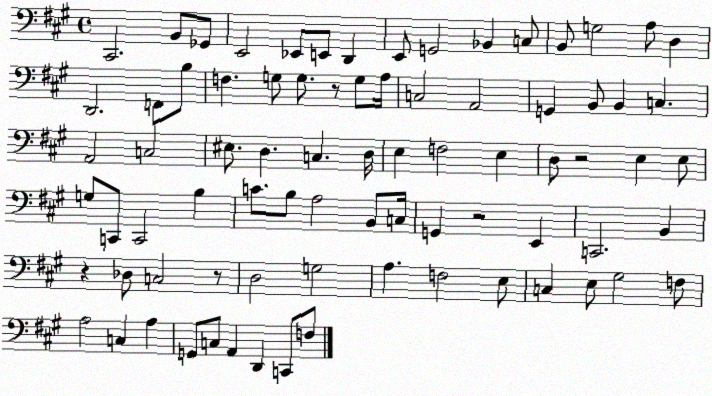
X:1
T:
M:C
L:1/8
K:A clef=bass
C,,6 B,, _G,, | E,,4 _E,, =E,, D,,2 | E,, =G,,4 _B,,2 =C, | B,, =G,4 A, D,2 |
D,,6 =F,, B, | =F,3 =G, =G,3/2 z =G, A,/2 | =C,4 A,,4 | =G,,2 B,, B,,2 =C,3 |
A,,4 =C,4 | ^E,3/2 D,3 =C,3 D,/2 | E,2 =F,4 E,2 | D, z4 E,2 E, |
=G, =C,, =C,,4 B,2 | =C3/2 B, A,4 B,, =C,/2 | =G,,2 z4 E,,2 | =C,,6 B,,2 |
z2 _D, =C,4 z | D,4 =G,4 | A,3 =F,4 E, | =C,2 E, G,4 =F, |
A,4 =C,2 A,2 | =G,, =C, A,,2 D,,2 =C,, =F, |]